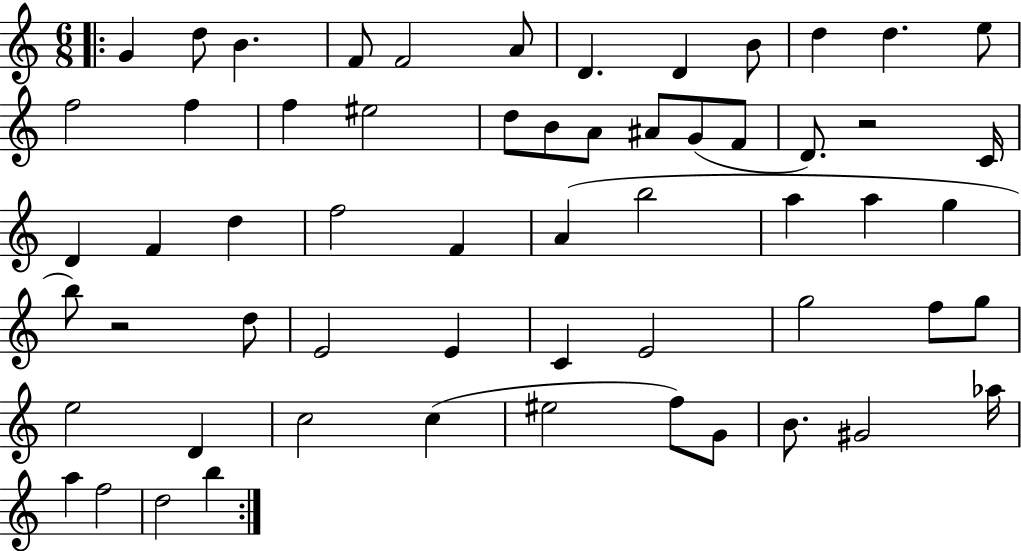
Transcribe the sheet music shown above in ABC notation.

X:1
T:
M:6/8
L:1/8
K:C
|: G2 d B3 | F F4 A | D3 D2 B | d2 d3 e |
f4 f2 | f2 ^e4 | d B A ^A (G F | D3/2) z4 C/2 |
D2 F2 d2 | f4 F2 | (A2 b4 | a2 a2 g2 |
b) z4 d | E4 E2 | C2 E4 | g4 f g |
e4 D2 | c4 (c2 | ^e4 f) G | B3/2 ^G4 _a/2 |
a2 f4 | d4 b2 :|